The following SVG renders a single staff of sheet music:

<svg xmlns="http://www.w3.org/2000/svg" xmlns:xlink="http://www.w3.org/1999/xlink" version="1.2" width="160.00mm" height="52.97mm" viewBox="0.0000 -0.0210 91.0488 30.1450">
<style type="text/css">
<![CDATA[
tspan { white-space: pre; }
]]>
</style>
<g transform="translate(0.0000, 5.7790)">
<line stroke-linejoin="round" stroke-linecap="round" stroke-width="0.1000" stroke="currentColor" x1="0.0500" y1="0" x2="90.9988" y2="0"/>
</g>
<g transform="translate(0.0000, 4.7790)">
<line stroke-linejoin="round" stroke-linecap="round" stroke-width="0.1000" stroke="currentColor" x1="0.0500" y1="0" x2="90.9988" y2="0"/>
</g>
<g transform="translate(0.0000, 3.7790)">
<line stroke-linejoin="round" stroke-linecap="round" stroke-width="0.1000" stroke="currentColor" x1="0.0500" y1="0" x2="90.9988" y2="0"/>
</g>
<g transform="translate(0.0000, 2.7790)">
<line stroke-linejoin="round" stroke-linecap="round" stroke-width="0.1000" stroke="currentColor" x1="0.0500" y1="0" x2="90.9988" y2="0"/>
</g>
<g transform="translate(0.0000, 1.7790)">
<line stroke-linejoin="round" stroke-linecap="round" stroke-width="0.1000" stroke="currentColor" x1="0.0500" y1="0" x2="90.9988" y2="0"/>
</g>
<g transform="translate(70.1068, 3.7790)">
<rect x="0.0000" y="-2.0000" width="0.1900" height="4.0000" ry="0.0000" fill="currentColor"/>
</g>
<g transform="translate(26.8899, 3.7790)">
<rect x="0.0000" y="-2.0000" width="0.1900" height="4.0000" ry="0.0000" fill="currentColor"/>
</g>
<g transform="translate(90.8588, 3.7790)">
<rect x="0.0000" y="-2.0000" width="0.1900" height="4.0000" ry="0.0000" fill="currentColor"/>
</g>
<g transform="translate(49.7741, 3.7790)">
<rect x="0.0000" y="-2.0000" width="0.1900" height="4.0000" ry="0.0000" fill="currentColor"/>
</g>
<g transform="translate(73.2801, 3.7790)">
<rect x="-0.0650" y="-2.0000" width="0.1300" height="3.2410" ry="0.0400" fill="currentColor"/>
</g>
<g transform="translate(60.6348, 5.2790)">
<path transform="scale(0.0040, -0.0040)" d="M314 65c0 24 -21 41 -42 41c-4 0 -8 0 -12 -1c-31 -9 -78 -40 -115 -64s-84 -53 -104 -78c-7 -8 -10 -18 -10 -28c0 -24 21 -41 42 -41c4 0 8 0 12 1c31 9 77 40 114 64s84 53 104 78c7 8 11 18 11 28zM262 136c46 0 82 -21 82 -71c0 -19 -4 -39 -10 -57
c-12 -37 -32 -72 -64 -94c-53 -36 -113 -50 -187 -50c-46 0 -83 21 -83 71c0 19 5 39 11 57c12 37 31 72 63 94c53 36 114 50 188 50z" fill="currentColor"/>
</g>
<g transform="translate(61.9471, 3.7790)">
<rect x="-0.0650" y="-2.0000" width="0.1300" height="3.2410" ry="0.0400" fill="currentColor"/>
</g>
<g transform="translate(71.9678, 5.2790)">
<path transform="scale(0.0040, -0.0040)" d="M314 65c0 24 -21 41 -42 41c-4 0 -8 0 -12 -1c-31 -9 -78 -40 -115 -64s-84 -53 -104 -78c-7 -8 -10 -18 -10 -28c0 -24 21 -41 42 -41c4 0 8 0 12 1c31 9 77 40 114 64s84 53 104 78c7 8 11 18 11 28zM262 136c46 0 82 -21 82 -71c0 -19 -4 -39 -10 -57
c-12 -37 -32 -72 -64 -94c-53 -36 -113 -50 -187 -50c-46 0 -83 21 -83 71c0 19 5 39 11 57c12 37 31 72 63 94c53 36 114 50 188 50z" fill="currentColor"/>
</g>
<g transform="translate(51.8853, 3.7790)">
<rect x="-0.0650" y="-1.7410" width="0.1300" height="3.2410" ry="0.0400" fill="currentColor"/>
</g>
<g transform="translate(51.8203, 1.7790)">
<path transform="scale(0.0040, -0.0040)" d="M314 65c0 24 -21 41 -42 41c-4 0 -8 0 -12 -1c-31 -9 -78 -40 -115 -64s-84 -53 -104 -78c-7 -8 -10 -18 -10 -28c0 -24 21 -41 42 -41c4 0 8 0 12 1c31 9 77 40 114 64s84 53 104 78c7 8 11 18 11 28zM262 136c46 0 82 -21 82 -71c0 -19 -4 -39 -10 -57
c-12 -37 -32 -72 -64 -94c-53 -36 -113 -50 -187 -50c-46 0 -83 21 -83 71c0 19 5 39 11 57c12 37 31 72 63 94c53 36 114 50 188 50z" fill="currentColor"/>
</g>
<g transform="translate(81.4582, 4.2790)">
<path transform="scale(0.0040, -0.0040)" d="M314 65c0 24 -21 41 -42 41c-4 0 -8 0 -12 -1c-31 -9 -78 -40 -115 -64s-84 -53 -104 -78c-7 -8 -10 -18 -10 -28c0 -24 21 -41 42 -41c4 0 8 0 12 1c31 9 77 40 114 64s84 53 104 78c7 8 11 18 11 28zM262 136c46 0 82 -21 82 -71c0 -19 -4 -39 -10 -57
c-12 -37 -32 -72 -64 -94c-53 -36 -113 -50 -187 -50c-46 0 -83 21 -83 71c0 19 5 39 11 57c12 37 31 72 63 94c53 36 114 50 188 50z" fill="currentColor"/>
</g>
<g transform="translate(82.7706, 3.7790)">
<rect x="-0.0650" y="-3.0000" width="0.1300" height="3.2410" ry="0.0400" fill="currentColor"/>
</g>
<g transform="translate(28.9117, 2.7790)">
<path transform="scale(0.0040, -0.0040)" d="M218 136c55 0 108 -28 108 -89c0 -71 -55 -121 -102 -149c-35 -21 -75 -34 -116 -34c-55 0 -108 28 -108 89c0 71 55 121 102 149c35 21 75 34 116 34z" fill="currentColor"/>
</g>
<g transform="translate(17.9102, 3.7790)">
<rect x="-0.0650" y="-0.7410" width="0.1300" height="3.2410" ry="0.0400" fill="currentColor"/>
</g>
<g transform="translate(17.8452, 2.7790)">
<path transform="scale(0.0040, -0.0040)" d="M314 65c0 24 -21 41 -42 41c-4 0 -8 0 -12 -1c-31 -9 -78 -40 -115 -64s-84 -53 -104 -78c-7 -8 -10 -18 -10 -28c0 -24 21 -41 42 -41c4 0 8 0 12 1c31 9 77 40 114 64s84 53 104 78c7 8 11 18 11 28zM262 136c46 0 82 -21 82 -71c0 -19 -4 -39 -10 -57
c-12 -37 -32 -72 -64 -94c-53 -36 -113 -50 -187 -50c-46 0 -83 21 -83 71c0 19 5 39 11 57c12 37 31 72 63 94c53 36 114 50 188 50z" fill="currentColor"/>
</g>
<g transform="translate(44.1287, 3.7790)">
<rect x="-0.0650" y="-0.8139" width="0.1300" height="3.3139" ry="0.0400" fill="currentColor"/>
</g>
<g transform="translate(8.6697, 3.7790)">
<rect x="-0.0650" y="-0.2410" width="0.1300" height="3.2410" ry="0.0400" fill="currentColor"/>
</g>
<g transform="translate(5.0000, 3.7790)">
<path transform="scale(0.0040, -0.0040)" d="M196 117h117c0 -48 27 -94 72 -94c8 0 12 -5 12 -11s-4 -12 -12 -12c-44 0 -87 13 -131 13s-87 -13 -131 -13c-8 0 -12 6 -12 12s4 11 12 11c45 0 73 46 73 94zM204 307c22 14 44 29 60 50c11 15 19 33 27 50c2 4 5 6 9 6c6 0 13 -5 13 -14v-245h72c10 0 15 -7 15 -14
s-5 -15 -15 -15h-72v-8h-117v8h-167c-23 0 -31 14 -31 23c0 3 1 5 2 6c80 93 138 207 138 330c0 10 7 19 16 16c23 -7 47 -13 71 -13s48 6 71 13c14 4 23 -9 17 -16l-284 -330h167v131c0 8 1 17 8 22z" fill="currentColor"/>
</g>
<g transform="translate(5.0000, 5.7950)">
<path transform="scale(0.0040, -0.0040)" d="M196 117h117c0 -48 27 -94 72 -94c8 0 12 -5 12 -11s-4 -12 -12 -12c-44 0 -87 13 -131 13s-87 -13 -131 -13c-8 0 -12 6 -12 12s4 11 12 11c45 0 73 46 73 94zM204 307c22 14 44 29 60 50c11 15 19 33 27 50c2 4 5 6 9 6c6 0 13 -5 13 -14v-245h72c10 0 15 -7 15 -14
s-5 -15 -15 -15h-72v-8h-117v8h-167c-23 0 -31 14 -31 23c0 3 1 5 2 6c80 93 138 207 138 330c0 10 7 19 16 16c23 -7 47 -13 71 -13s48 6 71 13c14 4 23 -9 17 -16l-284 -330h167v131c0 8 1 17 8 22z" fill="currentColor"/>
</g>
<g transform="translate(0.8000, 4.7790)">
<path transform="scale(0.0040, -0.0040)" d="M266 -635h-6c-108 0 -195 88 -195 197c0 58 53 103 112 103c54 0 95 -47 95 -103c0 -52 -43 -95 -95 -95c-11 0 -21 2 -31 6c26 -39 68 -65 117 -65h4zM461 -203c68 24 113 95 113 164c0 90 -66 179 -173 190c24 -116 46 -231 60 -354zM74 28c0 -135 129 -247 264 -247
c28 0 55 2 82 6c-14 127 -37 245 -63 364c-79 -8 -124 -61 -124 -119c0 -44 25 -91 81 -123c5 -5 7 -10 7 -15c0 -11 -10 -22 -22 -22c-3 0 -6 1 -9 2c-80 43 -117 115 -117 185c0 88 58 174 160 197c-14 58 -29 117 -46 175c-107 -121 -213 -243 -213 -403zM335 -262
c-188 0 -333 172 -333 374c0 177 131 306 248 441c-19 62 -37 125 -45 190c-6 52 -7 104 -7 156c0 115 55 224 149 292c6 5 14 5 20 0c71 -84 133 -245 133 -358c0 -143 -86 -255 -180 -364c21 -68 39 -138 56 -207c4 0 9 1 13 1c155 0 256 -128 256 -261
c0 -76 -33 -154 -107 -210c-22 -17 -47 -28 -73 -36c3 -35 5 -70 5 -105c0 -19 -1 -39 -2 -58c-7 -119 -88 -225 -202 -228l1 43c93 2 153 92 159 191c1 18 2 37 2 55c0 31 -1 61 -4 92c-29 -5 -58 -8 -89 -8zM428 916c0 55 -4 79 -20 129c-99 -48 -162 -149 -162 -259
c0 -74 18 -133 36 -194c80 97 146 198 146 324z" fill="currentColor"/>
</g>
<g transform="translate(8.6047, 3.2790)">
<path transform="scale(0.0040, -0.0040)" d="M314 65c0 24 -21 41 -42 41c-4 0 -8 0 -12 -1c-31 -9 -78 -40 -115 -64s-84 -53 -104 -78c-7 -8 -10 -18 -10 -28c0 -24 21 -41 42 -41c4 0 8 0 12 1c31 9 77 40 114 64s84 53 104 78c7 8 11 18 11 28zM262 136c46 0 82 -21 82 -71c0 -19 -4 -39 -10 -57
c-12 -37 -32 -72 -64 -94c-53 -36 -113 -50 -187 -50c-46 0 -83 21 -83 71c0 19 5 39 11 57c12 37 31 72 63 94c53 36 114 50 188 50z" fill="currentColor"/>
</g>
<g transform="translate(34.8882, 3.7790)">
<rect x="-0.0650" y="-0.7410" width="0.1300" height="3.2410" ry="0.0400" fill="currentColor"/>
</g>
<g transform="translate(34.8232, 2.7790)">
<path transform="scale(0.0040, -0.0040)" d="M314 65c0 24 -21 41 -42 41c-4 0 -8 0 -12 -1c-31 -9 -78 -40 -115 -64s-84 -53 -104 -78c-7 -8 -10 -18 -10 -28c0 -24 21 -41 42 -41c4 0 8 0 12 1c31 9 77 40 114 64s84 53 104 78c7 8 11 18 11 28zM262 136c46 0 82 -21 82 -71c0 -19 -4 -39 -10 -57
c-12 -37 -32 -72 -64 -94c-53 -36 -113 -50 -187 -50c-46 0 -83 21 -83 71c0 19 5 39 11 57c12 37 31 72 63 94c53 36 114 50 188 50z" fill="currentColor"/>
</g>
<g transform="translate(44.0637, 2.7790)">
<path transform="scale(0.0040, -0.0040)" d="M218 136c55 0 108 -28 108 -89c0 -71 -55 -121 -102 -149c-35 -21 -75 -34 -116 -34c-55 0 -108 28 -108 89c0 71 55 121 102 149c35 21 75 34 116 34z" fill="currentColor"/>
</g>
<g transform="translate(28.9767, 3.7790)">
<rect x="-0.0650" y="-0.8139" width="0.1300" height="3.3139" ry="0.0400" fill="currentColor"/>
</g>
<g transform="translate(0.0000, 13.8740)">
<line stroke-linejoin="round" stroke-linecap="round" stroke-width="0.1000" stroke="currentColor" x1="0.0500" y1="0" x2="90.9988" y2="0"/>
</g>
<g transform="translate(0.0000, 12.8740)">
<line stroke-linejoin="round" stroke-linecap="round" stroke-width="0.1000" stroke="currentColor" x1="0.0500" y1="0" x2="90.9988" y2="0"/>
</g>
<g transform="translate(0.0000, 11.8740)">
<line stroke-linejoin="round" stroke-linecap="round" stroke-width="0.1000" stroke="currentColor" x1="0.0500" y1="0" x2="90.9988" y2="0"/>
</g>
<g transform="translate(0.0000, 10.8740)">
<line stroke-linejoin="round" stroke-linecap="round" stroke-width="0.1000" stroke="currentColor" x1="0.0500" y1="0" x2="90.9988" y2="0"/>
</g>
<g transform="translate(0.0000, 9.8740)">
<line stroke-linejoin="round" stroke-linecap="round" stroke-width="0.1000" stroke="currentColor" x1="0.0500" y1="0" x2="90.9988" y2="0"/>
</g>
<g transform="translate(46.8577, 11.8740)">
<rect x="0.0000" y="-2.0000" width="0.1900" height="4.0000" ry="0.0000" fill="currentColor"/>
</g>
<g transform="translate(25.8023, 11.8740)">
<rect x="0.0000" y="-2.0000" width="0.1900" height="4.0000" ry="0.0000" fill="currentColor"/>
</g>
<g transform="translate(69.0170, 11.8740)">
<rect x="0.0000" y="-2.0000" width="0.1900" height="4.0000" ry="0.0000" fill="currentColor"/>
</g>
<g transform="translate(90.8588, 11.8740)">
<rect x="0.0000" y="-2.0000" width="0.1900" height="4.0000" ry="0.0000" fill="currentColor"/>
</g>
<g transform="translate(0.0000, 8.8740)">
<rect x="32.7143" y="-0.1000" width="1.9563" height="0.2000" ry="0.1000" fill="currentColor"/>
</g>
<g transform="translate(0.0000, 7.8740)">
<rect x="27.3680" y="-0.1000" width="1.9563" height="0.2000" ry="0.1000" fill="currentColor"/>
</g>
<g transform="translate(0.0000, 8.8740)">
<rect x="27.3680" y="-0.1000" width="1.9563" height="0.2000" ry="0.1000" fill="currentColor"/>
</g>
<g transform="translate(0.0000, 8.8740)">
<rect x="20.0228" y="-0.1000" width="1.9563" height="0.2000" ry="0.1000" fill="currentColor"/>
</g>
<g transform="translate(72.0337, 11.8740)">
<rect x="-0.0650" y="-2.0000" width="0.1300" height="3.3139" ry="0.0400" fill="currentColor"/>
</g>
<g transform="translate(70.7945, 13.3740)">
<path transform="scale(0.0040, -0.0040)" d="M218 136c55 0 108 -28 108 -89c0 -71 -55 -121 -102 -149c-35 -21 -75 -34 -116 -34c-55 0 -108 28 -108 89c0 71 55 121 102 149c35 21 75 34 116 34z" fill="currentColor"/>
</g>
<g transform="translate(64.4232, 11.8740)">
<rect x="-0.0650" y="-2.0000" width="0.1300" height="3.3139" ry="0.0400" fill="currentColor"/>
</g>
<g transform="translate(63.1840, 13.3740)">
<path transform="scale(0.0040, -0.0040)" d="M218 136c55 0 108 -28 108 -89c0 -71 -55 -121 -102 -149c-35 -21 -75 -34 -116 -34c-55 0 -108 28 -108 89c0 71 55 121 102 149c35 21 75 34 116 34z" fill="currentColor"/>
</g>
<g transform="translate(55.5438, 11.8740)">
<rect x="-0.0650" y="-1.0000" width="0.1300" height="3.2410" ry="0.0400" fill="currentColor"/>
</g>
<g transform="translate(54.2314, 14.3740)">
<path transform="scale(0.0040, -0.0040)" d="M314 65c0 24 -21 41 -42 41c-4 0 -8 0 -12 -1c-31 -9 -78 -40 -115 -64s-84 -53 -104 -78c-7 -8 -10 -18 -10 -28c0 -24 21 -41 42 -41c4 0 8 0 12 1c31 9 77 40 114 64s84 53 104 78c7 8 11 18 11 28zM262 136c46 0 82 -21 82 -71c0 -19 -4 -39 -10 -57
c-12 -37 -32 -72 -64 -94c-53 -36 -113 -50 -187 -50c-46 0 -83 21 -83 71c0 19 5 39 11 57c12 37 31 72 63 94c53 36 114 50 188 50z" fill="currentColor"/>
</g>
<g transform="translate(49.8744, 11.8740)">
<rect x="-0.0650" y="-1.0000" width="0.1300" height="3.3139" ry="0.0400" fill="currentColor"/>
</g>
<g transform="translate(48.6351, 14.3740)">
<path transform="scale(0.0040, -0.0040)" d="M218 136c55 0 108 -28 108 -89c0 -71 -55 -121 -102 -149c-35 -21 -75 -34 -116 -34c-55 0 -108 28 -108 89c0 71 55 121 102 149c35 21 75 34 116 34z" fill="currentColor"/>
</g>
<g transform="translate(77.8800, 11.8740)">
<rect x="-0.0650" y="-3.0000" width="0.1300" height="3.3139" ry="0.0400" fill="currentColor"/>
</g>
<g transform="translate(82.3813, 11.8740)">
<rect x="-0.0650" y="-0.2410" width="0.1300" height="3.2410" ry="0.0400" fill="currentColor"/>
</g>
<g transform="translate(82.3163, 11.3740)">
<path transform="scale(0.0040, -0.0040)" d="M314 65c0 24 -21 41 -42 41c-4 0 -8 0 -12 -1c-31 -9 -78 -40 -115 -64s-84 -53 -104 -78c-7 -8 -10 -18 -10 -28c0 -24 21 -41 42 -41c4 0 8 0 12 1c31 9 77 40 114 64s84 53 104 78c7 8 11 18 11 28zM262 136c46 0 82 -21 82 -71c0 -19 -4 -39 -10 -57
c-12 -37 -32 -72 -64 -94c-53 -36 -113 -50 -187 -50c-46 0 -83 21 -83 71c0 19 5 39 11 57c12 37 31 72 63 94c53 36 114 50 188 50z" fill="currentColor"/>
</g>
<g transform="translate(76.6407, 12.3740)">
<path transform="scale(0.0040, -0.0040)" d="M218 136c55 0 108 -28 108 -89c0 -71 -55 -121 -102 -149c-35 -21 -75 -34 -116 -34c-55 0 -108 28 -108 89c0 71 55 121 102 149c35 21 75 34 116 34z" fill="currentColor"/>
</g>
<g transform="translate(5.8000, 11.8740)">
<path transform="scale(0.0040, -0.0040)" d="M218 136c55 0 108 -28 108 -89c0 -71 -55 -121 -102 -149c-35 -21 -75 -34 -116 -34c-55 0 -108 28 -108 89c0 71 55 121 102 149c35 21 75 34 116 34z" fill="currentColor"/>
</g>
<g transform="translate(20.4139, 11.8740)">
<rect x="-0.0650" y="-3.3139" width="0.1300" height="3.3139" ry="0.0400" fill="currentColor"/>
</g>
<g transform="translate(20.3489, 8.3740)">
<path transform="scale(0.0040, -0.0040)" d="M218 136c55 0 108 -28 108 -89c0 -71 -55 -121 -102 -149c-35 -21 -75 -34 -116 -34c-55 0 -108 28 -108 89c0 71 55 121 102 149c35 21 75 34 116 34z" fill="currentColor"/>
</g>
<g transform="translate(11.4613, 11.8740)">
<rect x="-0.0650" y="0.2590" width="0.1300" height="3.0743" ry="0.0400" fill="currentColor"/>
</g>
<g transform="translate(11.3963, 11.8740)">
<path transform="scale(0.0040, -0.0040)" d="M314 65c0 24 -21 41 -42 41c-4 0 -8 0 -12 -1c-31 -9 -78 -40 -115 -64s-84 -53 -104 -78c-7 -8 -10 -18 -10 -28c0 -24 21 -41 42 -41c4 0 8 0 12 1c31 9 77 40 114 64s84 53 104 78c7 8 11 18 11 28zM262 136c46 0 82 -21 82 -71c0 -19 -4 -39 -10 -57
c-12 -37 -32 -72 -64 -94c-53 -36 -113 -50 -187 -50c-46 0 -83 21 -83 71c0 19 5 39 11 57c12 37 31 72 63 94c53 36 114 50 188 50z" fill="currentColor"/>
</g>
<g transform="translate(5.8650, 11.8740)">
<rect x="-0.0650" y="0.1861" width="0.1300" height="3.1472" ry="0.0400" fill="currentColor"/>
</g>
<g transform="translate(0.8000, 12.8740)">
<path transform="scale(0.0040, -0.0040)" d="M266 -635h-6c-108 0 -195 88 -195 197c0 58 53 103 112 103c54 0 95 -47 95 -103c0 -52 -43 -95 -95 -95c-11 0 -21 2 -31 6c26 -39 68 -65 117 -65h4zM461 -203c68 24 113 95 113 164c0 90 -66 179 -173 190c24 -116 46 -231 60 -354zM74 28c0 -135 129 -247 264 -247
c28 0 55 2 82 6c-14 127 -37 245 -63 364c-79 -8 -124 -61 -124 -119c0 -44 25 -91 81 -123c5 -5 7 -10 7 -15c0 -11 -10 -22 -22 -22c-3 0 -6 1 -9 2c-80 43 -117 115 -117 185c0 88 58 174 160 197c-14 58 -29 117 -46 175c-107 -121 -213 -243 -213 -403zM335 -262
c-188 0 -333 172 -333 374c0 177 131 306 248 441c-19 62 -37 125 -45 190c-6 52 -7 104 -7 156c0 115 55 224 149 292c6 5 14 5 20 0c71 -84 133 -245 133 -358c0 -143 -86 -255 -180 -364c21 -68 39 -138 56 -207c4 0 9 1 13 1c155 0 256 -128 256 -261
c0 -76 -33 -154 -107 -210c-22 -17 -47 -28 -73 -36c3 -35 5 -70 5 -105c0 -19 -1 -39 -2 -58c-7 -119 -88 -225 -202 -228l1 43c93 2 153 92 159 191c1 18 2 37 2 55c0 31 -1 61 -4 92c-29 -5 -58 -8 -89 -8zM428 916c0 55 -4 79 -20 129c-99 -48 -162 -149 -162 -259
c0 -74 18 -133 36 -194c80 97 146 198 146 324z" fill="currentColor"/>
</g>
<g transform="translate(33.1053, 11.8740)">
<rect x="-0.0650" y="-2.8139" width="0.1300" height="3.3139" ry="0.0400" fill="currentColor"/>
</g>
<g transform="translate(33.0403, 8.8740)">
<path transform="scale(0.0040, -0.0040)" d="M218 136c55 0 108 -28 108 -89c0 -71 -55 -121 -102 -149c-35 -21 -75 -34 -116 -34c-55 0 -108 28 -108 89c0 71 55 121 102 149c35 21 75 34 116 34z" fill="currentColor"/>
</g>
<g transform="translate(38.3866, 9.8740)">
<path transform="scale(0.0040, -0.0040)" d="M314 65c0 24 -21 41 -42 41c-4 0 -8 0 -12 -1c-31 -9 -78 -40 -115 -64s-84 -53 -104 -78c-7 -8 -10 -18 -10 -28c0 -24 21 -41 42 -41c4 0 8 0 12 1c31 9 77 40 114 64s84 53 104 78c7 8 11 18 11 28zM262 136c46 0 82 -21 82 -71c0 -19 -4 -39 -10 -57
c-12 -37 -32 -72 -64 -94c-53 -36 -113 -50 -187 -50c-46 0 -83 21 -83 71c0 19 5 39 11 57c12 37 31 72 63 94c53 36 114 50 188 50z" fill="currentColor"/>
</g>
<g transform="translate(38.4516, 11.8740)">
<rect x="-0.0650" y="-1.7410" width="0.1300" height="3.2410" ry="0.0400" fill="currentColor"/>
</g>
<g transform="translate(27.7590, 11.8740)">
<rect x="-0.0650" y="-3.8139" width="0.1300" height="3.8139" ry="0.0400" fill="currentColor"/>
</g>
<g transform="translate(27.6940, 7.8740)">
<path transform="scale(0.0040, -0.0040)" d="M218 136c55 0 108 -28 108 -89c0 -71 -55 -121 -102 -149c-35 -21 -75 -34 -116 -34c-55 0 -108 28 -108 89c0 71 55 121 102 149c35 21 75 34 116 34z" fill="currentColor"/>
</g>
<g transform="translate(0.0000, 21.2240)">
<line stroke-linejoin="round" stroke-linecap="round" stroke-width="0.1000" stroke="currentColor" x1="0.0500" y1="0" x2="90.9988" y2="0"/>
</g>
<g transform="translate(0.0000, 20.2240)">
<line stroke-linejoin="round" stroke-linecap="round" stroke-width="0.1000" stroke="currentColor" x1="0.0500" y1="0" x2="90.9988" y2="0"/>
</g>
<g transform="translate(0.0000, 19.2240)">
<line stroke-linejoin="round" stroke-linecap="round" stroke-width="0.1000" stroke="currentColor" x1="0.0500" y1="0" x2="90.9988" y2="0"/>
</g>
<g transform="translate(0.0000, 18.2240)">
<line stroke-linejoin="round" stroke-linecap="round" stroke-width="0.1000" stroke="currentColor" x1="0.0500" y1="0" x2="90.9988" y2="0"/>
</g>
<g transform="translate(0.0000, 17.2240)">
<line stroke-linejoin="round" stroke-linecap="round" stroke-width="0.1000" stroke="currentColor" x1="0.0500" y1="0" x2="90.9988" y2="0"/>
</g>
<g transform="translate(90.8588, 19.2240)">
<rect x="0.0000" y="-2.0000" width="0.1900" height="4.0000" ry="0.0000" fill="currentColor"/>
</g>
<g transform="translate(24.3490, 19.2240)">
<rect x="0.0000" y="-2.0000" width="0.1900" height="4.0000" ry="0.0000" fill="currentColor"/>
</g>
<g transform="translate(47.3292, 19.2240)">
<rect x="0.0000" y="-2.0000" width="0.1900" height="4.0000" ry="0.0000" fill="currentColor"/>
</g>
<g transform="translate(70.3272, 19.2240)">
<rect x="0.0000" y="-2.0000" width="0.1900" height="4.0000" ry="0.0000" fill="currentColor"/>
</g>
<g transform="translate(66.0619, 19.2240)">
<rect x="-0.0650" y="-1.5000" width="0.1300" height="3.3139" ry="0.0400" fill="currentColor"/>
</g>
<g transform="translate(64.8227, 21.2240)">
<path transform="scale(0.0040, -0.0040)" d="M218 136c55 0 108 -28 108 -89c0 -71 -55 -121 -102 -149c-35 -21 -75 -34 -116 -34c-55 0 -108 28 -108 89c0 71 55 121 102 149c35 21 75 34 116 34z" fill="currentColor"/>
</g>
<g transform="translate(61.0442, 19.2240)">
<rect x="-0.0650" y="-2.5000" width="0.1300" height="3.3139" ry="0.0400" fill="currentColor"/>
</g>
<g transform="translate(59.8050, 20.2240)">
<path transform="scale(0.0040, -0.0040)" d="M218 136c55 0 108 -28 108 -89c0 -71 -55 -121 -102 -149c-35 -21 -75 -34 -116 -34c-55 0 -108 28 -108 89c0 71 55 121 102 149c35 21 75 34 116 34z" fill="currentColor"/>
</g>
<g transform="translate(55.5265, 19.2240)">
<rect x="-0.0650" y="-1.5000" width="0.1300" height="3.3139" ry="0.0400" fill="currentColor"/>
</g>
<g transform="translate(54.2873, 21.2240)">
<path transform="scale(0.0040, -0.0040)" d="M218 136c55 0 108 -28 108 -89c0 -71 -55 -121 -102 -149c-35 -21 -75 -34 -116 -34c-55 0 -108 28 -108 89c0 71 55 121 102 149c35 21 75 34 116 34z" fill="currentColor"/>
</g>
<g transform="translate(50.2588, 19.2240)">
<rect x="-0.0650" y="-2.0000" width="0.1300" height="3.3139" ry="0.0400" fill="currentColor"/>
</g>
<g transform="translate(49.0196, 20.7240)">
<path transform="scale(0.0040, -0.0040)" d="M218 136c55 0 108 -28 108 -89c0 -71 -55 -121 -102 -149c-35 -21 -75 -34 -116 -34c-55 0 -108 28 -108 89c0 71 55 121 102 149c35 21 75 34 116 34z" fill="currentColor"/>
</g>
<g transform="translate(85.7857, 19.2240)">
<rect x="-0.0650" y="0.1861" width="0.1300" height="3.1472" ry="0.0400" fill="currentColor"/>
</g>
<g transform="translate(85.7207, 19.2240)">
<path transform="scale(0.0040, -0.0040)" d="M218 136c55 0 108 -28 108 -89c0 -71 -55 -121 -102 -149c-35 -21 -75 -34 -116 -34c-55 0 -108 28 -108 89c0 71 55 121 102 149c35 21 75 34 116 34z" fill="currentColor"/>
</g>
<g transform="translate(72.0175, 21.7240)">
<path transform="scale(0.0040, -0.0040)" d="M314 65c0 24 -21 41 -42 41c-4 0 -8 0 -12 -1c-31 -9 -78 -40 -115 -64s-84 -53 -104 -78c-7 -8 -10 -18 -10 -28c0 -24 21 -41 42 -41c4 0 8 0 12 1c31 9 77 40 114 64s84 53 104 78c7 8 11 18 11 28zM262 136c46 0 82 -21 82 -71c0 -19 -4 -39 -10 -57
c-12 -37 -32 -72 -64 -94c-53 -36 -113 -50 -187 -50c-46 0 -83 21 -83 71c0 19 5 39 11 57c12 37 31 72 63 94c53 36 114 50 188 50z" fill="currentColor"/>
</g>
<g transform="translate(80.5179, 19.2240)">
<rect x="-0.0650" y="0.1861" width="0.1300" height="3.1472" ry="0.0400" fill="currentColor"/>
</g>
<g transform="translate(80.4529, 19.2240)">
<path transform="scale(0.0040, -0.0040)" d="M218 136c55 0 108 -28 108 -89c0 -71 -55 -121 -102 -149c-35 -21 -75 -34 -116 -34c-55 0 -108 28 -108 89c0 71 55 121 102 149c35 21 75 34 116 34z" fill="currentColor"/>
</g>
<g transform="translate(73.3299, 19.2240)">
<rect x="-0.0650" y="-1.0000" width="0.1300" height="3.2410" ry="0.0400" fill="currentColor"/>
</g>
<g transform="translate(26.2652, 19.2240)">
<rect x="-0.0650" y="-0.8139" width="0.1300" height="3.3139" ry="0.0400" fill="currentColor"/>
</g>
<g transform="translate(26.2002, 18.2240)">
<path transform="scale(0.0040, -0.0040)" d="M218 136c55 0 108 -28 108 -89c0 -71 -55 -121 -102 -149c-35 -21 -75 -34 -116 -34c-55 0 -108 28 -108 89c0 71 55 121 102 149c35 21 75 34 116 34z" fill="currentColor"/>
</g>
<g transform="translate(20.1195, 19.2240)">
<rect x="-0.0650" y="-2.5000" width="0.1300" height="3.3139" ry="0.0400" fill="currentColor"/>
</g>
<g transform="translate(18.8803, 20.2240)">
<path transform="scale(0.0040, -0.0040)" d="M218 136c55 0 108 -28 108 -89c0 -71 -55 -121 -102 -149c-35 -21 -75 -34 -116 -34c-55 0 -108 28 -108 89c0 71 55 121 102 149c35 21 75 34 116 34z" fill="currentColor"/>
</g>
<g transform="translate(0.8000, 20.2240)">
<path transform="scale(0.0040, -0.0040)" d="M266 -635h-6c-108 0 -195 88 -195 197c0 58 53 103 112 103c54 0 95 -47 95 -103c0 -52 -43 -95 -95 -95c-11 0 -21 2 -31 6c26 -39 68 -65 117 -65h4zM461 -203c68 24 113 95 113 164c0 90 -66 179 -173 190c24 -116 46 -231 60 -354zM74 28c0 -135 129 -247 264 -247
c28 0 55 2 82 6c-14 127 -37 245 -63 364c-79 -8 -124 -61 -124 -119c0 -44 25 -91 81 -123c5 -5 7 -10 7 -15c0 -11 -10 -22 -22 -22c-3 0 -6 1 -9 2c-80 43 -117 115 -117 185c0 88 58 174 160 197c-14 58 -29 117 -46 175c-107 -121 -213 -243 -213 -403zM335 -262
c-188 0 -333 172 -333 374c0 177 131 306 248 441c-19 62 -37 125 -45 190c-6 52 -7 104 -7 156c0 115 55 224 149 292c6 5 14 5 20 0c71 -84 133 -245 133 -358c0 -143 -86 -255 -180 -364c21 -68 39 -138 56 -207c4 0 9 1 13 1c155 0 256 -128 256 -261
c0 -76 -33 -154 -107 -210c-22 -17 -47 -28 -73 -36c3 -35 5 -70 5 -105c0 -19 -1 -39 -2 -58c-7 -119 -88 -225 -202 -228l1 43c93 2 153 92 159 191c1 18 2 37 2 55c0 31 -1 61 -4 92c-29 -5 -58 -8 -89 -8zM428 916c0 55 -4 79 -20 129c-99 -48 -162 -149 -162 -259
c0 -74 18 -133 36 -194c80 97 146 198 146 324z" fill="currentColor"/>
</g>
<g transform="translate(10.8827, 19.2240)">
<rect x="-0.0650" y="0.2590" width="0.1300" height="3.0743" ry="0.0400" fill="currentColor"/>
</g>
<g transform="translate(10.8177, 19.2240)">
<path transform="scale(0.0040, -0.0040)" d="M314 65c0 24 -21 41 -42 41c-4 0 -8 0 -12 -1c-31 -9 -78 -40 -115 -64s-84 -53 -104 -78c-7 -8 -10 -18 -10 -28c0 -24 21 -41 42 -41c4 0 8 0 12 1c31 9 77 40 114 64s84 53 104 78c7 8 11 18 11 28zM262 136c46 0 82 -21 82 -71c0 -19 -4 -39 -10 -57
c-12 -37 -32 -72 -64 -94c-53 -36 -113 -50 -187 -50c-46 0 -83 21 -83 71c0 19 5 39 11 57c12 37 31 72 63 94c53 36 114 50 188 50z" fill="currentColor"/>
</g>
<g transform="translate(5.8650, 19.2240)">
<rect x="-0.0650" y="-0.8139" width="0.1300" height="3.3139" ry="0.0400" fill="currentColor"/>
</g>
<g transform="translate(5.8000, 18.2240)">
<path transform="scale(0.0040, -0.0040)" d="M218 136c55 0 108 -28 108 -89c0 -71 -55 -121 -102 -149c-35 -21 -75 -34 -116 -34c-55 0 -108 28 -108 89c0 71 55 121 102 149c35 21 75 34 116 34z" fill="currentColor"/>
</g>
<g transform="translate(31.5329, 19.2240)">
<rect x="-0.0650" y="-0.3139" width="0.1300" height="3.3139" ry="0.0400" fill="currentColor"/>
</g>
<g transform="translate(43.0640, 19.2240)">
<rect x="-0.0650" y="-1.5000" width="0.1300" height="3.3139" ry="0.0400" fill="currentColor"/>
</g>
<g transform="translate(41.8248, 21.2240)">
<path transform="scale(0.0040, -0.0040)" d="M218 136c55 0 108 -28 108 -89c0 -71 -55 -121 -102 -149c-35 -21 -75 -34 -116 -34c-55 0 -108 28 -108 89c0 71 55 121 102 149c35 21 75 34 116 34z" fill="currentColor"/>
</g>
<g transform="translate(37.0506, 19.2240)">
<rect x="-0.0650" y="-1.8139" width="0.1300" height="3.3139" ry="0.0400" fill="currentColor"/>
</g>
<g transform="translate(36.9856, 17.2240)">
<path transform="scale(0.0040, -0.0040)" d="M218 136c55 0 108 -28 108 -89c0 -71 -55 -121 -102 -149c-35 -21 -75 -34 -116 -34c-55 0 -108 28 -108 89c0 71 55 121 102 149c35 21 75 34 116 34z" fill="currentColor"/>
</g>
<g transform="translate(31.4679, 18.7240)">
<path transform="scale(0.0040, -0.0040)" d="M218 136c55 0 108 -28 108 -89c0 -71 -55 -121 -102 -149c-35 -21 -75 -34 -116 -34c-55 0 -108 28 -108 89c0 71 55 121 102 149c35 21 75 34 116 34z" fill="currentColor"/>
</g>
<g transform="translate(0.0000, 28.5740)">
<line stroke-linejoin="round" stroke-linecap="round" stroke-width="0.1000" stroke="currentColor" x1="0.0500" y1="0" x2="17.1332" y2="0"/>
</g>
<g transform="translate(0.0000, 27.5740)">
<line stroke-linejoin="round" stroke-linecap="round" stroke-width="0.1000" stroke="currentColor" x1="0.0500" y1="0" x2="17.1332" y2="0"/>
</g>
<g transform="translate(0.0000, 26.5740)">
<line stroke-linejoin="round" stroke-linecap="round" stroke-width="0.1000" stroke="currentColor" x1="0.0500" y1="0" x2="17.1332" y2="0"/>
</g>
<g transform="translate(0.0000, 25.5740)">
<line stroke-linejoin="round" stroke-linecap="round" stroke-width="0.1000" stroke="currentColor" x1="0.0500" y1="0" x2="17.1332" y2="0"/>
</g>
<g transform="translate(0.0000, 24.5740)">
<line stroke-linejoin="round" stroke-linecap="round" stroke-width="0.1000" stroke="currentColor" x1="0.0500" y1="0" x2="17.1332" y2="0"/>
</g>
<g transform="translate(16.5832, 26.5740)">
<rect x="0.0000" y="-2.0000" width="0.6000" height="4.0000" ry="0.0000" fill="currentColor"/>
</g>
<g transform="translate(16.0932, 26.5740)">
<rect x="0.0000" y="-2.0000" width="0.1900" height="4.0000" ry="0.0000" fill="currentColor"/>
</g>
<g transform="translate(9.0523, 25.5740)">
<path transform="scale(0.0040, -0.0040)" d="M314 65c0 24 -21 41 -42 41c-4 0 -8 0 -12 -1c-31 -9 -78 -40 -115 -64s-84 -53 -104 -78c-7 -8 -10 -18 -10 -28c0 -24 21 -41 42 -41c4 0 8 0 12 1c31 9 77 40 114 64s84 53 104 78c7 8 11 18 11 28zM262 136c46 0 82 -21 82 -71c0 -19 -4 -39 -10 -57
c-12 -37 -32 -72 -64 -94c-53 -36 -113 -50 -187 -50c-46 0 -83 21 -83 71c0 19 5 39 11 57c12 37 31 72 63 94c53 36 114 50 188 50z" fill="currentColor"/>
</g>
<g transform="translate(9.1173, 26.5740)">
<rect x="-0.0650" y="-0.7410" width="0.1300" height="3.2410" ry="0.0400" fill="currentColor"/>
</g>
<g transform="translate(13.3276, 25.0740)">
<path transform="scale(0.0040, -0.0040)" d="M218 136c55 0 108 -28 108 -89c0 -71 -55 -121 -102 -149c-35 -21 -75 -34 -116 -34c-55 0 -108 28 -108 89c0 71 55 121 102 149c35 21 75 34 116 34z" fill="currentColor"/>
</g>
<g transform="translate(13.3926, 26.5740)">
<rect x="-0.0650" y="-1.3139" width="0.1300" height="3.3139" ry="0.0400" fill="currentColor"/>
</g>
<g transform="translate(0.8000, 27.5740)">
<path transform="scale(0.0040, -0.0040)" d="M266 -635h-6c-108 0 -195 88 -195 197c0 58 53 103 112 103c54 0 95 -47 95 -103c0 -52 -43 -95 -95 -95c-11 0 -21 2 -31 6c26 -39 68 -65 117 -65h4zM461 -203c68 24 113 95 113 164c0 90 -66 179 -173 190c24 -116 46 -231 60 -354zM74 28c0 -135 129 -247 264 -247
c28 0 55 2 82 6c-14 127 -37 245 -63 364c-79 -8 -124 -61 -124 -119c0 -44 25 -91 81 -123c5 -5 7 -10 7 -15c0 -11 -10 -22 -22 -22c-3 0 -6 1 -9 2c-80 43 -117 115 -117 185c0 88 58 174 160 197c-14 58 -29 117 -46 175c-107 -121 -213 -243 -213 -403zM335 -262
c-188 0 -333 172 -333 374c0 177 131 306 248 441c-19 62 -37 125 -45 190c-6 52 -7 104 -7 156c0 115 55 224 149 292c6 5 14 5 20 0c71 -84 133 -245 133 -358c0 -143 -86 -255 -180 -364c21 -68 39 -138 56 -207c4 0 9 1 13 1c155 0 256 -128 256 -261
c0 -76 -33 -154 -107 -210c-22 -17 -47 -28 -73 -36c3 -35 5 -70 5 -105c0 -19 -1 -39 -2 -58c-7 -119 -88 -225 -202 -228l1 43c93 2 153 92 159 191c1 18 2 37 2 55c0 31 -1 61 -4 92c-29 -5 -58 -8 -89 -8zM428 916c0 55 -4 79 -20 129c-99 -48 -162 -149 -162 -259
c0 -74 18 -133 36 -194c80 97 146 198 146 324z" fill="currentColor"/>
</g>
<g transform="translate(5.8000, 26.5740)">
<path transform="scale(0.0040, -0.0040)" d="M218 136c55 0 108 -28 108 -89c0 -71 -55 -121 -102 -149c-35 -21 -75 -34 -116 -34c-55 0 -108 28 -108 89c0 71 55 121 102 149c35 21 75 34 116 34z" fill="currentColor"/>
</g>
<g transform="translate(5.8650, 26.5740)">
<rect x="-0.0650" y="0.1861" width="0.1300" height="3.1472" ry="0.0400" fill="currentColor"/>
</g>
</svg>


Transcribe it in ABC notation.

X:1
T:
M:4/4
L:1/8
K:C
c4 d4 | d2 d4 d2 | f4 F4 | F4 A4 |
B2 B4 b2 | c'2 a2 f4 | D2 D4 F2 | F2 A2 c4 |
d2 B4 G2 | d2 c2 f2 E2 | F2 E2 G2 E2 | D4 B2 B2 |
B2 d4 e2 |]